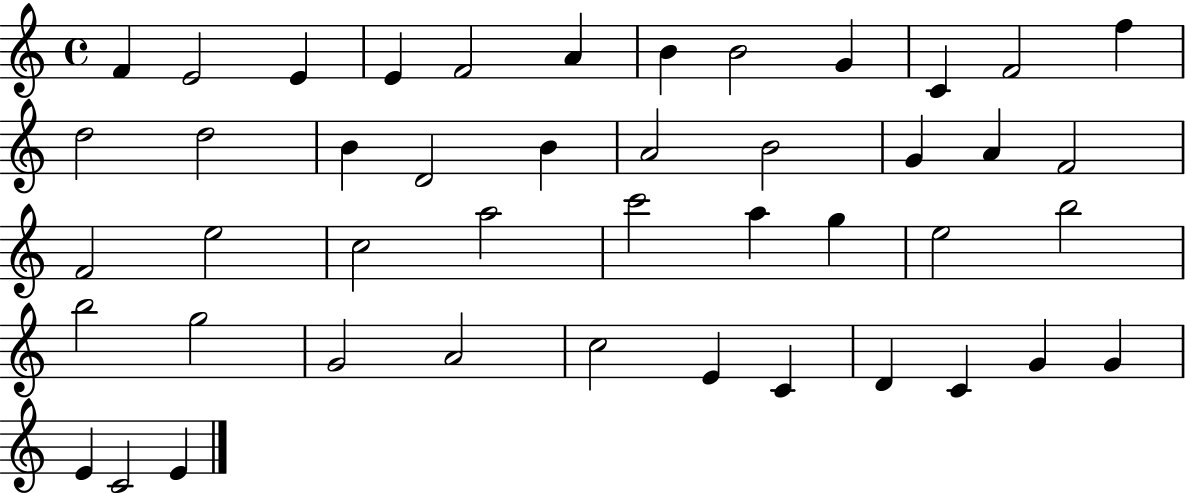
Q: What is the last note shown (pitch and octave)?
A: E4